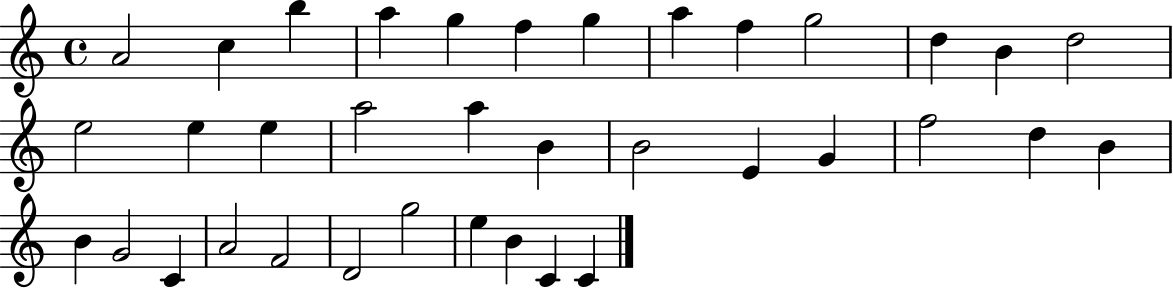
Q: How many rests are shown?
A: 0